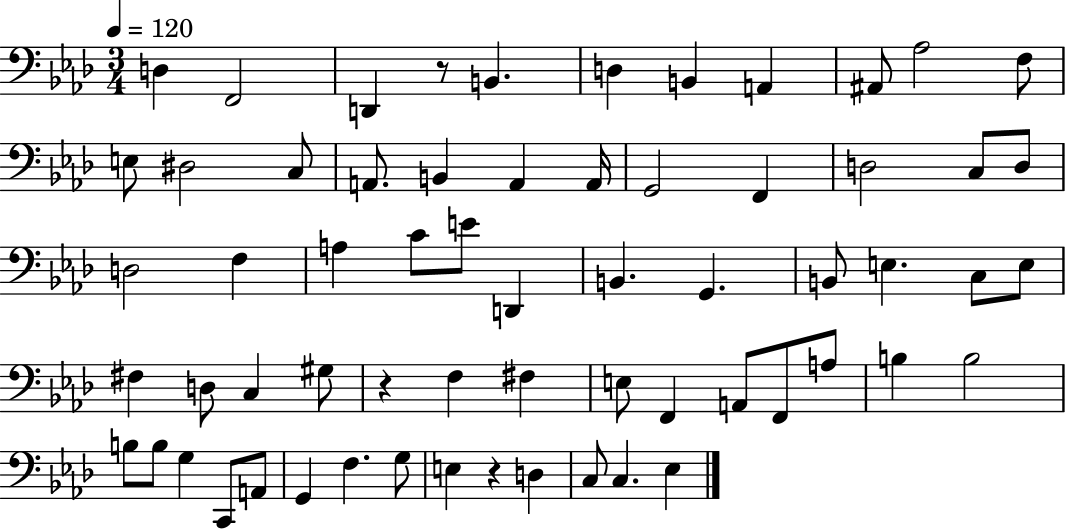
{
  \clef bass
  \numericTimeSignature
  \time 3/4
  \key aes \major
  \tempo 4 = 120
  d4 f,2 | d,4 r8 b,4. | d4 b,4 a,4 | ais,8 aes2 f8 | \break e8 dis2 c8 | a,8. b,4 a,4 a,16 | g,2 f,4 | d2 c8 d8 | \break d2 f4 | a4 c'8 e'8 d,4 | b,4. g,4. | b,8 e4. c8 e8 | \break fis4 d8 c4 gis8 | r4 f4 fis4 | e8 f,4 a,8 f,8 a8 | b4 b2 | \break b8 b8 g4 c,8 a,8 | g,4 f4. g8 | e4 r4 d4 | c8 c4. ees4 | \break \bar "|."
}